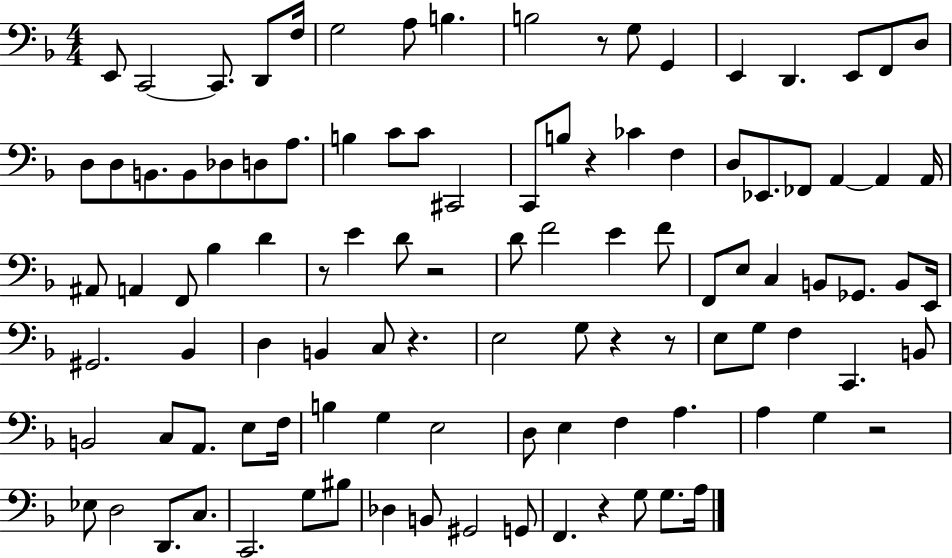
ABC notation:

X:1
T:
M:4/4
L:1/8
K:F clef=bass
E,, C,,4- C,,3/2 D,, F,/2 | G,4 A, =B,3 | =B,4 z G, G,,2 | E,,2 D,,3 E,, F,, D, |
D, D, =B,,3/2 =B,, _D, =D, A,3/2 | =B,2 C C ^C,,4 | C,, =B, z2 _C2 F,2 | D, _E,,3/2 _F,, A,,2- A,,2 A,,/2 |
^A,, =A,,2 F,, B,2 D2 | z E2 D z4 | D F4 E2 F | F,, E, C,2 =B,, _G,,3/2 =B,, E,,/2 |
^G,,6 B,,2 | D,2 =B,,2 C, z3 | E,4 G, z2 z | E, G, F,2 C,,3 =B,, |
=B,,4 C, A,,3/2 E, F,/2 | =B,2 G,2 E,4 | D, E,2 F,2 A,3 | A,2 G,2 z4 |
_E, D,4 D,,3/2 C,3/2 | C,,6 G, ^B, | _D,2 =B,, ^G,,4 =G,, | F,,3 z2 G, G,3/2 A,/2 |]